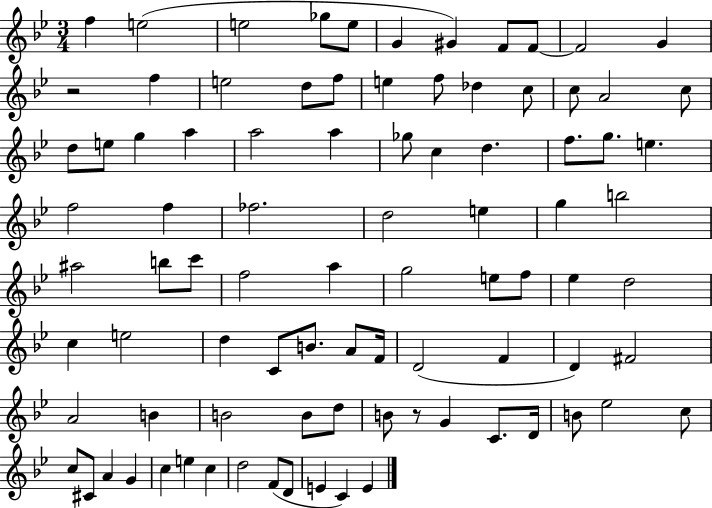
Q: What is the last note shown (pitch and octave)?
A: E4